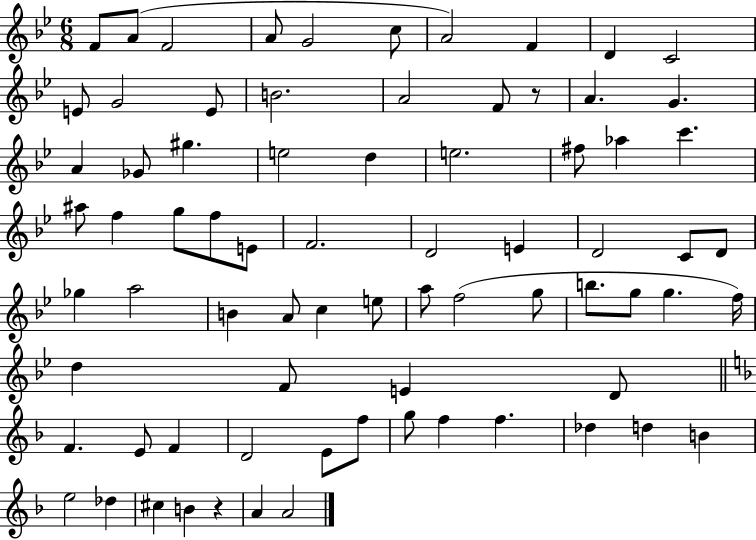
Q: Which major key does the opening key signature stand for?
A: Bb major